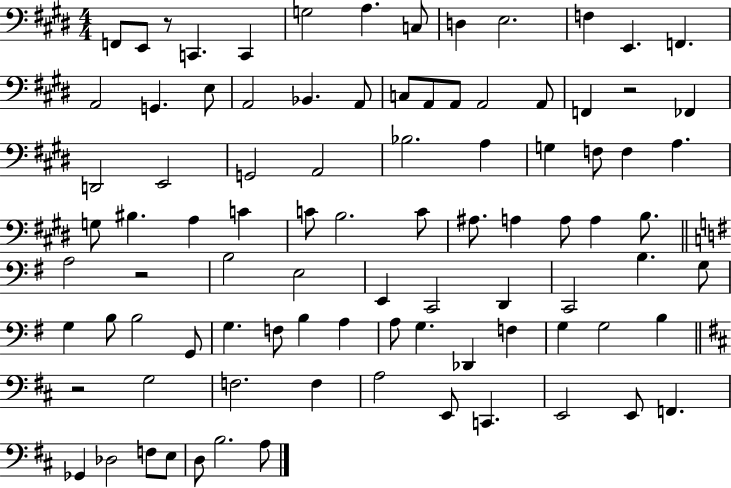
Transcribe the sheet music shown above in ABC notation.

X:1
T:
M:4/4
L:1/8
K:E clef=bass
=F,, E,, z =C,,3 =C,,2 | =G,4 A,3 =C, | =D,2 E,6 | =F,2 E,,3 =F,,3 |
A,,4 =G,,3 E, | A,,4 _B,,3 A,, | =C, A,, A,, A,,4 A,, | =F,,2 z4 _F,,2 |
=D,,4 E,,4 | =G,,4 A,,4 | _B,6 A,2 | =G,2 =F, =F,2 A,3 |
=G, ^B,3 A,2 =C2 | =C B,6 =C | ^A,3/2 =A,2 =A, =A,2 B,3/2 ||
K:G clef=bass
A,4 z4 | B,4 E,4 | E,,2 C,,4 D,,2 | C,,4 B,3 G, |
G,2 B, B,4 G,, | G,3 =F, B,2 A,2 | A, G,3 _D,,2 =F,2 | G,2 G,4 B,2 ||
K:D clef=bass
z4 G,4 | =F,6 =F,2 | A,4 E,, =C,,3 | E,,4 E,, =F,,3 |
_G,,2 _D,4 =F, E, | D, B,6 A, |]